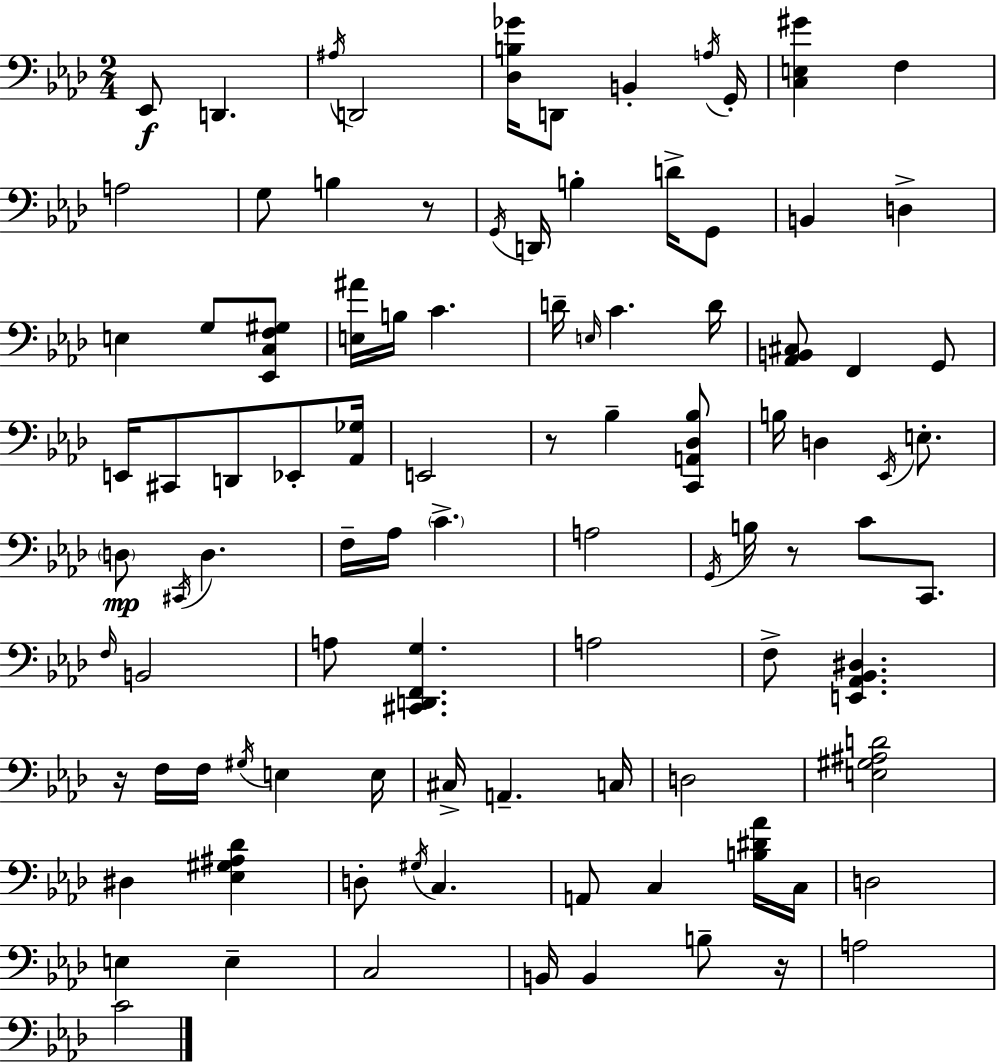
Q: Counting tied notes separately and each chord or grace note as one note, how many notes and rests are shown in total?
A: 97